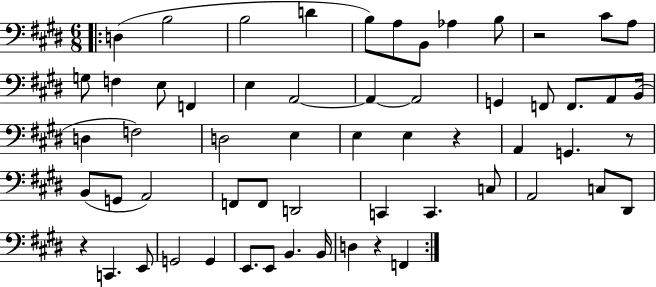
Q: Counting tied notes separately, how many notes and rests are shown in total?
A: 59